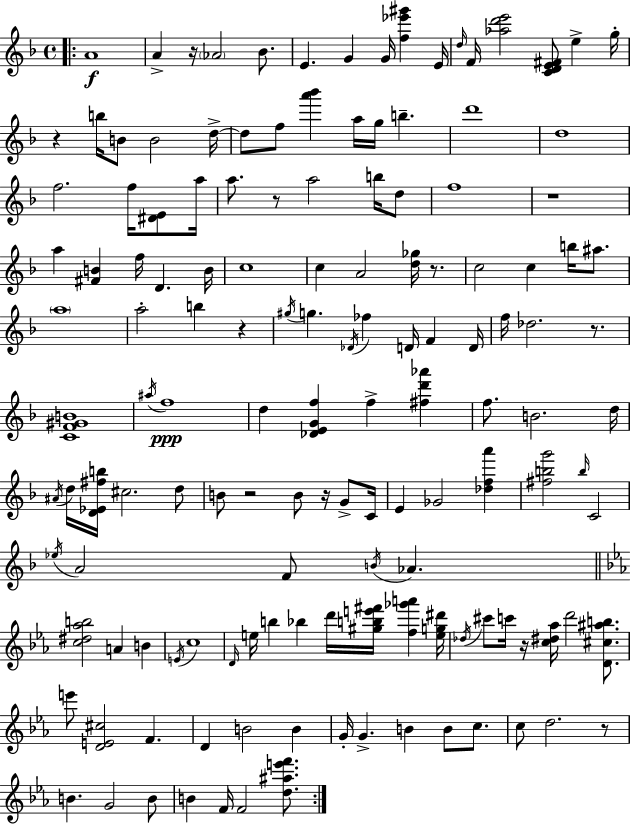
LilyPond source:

{
  \clef treble
  \time 4/4
  \defaultTimeSignature
  \key d \minor
  \repeat volta 2 { \bar ".|:" a'1\f | a'4-> r16 \parenthesize aes'2 bes'8. | e'4. g'4 g'16 <f'' ees''' gis'''>4 e'16 | \grace { d''16 } f'16 <aes'' d''' e'''>2 <c' d' e' fis'>8 e''4-> g''16-. | \break r4 b''16 b'8 b'2 d''16->~ | d''8 f''8 <a''' bes'''>4 a''16 g''16 b''4.-- | d'''1 | d''1 | \break f''2. f''16 <dis' e'>8 a''16 | a''8. r8 a''2 b''16 d''8 | f''1 | r1 | \break a''4 <fis' b'>4 f''16 d'4. b'16 | c''1 | c''4 a'2 <d'' ges''>16 r8. | c''2 c''4 b''16 ais''8. | \break \parenthesize a''1 | a''2-. b''4 r4 | \acciaccatura { gis''16 } g''4. \acciaccatura { des'16 } fes''4 d'16 f'4 d'16 | f''16 des''2. r8. | \break <c' f' gis' b'>1 | \acciaccatura { ais''16 } f''1\ppp | d''4 <des' e' g' f''>4 f''4-> <fis'' d''' aes'''>4 | f''8. b'2. d''16 | \break \acciaccatura { ais'16 } d''16 <d' ees' fis'' b''>16 cis''2. d''8 | b'8 r2 b'8 r16 g'8-> c'16 | e'4 ges'2 <des'' f'' a'''>4 | <fis'' b'' g'''>2 \grace { b''16 } c'2 | \break \acciaccatura { ees''16 } a'2 f'8 \acciaccatura { b'16 } aes'4. | \bar "||" \break \key ees \major <c'' dis'' aes'' b''>2 a'4 b'4 | \acciaccatura { e'16 } c''1 | \grace { d'16 } e''16 b''4 bes''4 d'''16 <gis'' b'' e''' fis'''>16 <f'' ges''' a'''>4 <e'' g'' dis'''>16 | \acciaccatura { des''16 } cis'''8 c'''16 r16 <c'' dis'' aes''>16 d'''2 <d' cis'' ais'' b''>8. | \break e'''8 <d' e' cis''>2 f'4. | d'4 b'2 b'4 | g'16-. g'4.-> b'4 b'8 c''8. | c''8 d''2. r8 | \break b'4. g'2 b'8 | b'4 f'16 f'2 <d'' ais'' e''' f'''>8. | }
}